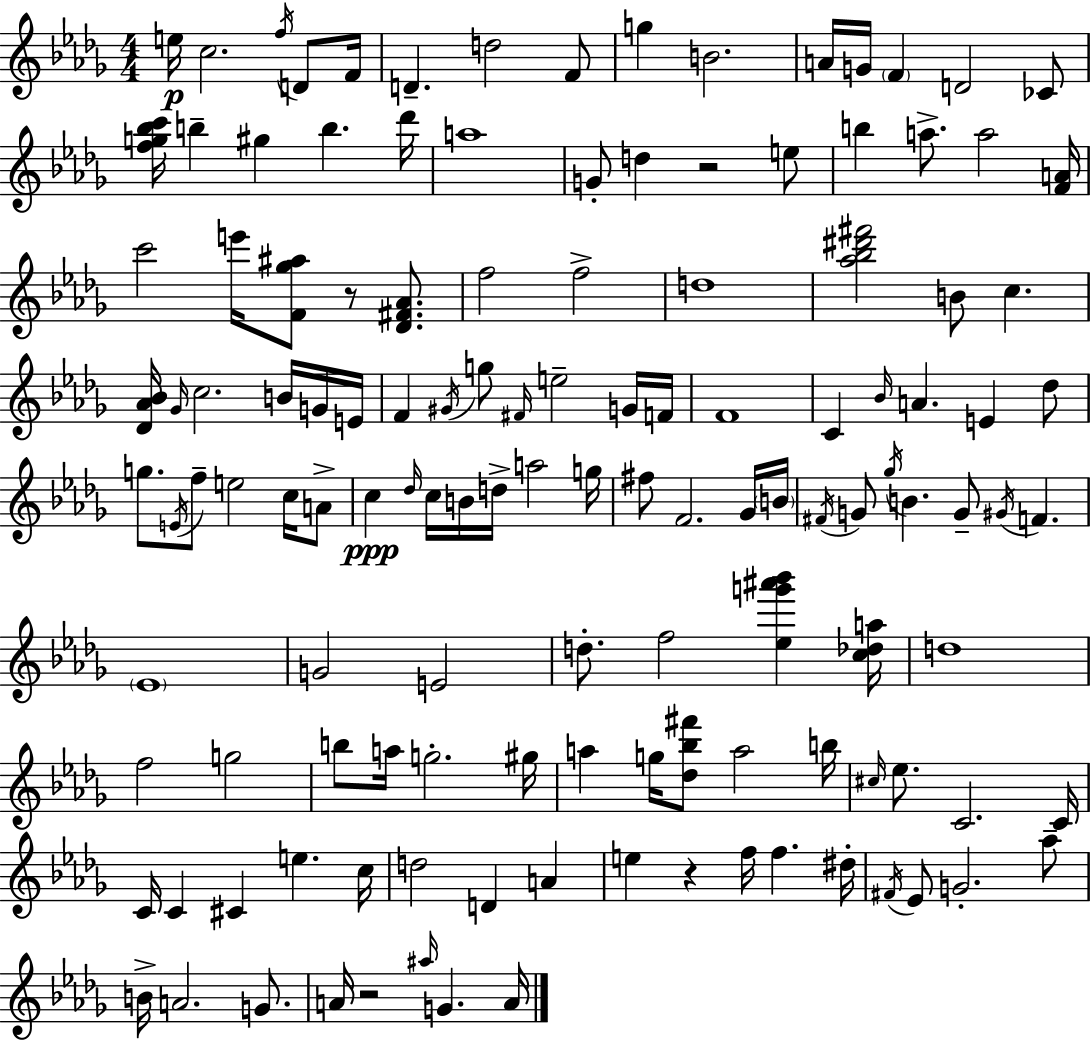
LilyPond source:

{
  \clef treble
  \numericTimeSignature
  \time 4/4
  \key bes \minor
  e''16\p c''2. \acciaccatura { f''16 } d'8 f'16 | d'4.-- d''2 f'8 | g''4 b'2. | a'16 g'16 \parenthesize f'4 d'2 ces'8 | \break <f'' g'' bes'' c'''>16 b''4-- gis''4 b''4. des'''16 | a''1 | g'8-. d''4 r2 e''8 | b''4 a''8.-> a''2 <f' a'>16 | \break c'''2 e'''16 <f' ges'' ais''>8 r8 <des' fis' aes'>8. | f''2 f''2-> | d''1 | <aes'' bes'' dis''' fis'''>2 b'8 c''4. | \break <des' aes' bes'>16 \grace { ges'16 } c''2. b'16 g'16 e'16 | f'4 \acciaccatura { gis'16 } g''8 \grace { fis'16 } e''2-- g'16 f'16 | f'1 | c'4 \grace { bes'16 } a'4. e'4 des''8 | \break g''8. \acciaccatura { e'16 } f''8-- e''2 c''16 a'8-> | c''4\ppp \grace { des''16 } c''16 b'16 d''16-> a''2 g''16 | fis''8 f'2. ges'16 \parenthesize b'16 | \acciaccatura { fis'16 } g'8 \acciaccatura { ges''16 } b'4. g'8-- \acciaccatura { gis'16 } f'4. | \break \parenthesize ees'1 | g'2 e'2 | d''8.-. f''2 <ees'' g''' ais''' bes'''>4 <c'' des'' a''>16 | d''1 | \break f''2 g''2 | b''8 a''16 g''2.-. gis''16 | a''4 g''16 <des'' bes'' fis'''>8 a''2 b''16 | \grace { cis''16 } ees''8. c'2. c'16 | \break c'16 c'4 cis'4 e''4. c''16 | d''2 d'4 a'4 | e''4 r4 f''16 f''4. dis''16-. | \acciaccatura { fis'16 } ees'8 g'2.-. aes''8-- | \break b'16-> a'2. g'8. | a'16 r2 \grace { ais''16 } g'4. a'16 | \bar "|."
}